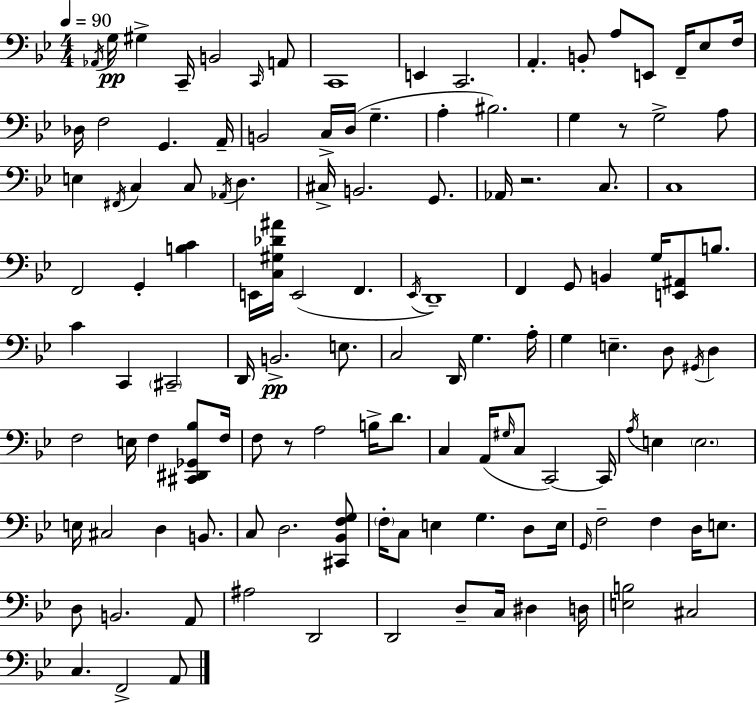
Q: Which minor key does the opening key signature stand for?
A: G minor